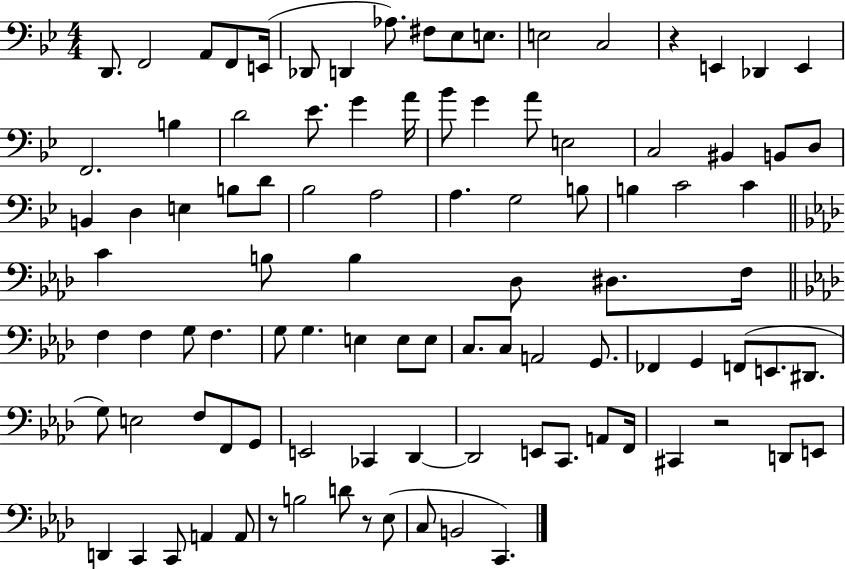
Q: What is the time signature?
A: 4/4